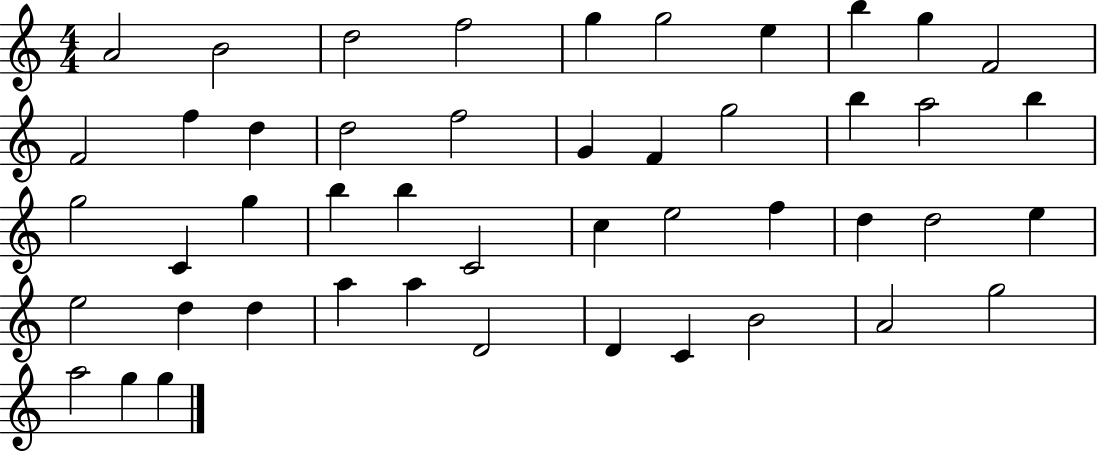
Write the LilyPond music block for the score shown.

{
  \clef treble
  \numericTimeSignature
  \time 4/4
  \key c \major
  a'2 b'2 | d''2 f''2 | g''4 g''2 e''4 | b''4 g''4 f'2 | \break f'2 f''4 d''4 | d''2 f''2 | g'4 f'4 g''2 | b''4 a''2 b''4 | \break g''2 c'4 g''4 | b''4 b''4 c'2 | c''4 e''2 f''4 | d''4 d''2 e''4 | \break e''2 d''4 d''4 | a''4 a''4 d'2 | d'4 c'4 b'2 | a'2 g''2 | \break a''2 g''4 g''4 | \bar "|."
}